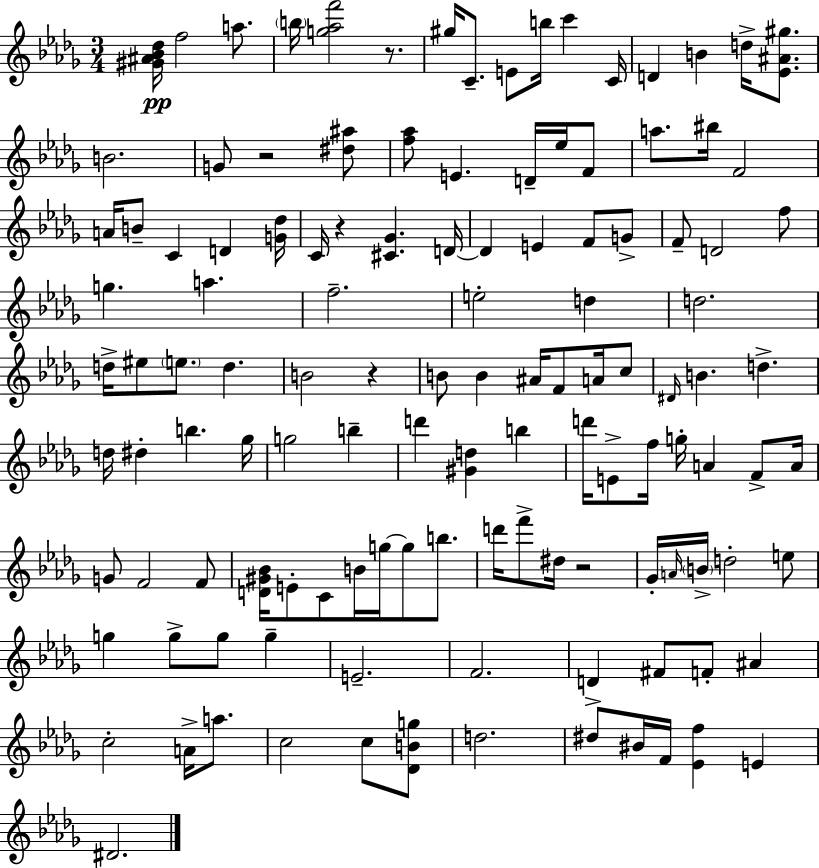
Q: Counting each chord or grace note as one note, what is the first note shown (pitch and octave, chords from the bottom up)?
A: [G#4,A#4,Bb4,Db5]